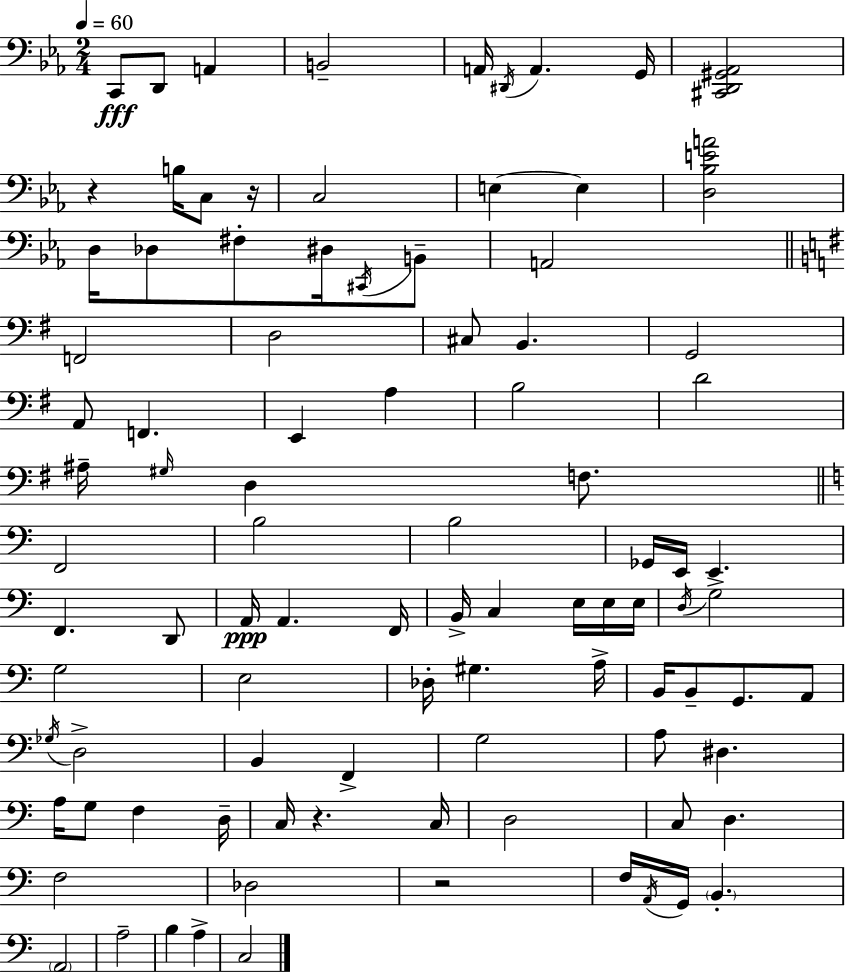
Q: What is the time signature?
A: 2/4